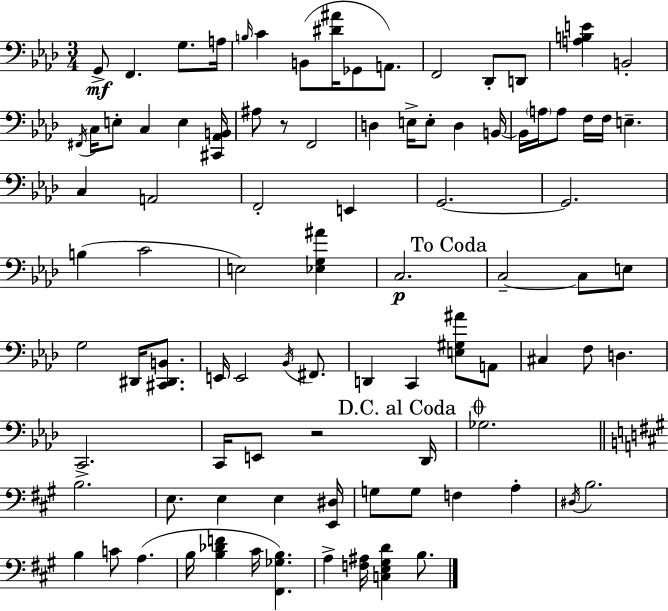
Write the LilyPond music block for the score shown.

{
  \clef bass
  \numericTimeSignature
  \time 3/4
  \key aes \major
  g,8->\mf f,4. g8. a16 | \grace { b16 } c'4 b,8( <dis' ais'>16 ges,8 a,8.) | f,2 des,8-. d,8 | <a b e'>4 b,2-. | \break \acciaccatura { fis,16 } c16 e8-. c4 e4 <cis, aes, b,>16 | ais8 r8 f,2 | d4 e16-> e8-. d4 b,16~ | b,16 \parenthesize a16 a8 f16 f16 e4.-- | \break c4 a,2 | f,2-. e,4 | g,2.~ | g,2. | \break b4( c'2 | e2) <ees g ais'>4 | c2.\p | \once \override Score.RehearsalMark.break-visibility = #begin-of-line-invisible \once \override Score.RehearsalMark.self-alignment-X = #RIGHT \mark "To Coda" c2--~ c8 e8 | \break g2 dis,16 <cis, dis, b,>8. | e,16 e,2 \acciaccatura { bes,16 } fis,8. | d,4 c,4 <e gis ais'>8 a,8 | cis4 f8 d4. | \break c,2.-> | c,16 e,8 r2 des,16 | \once \override Score.RehearsalMark.break-visibility = #begin-of-line-invisible \once \override Score.RehearsalMark.self-alignment-X = #RIGHT \mark "D.C. al Coda" <>^\markup { \musicglyph "scripts.coda" } ges2. | \bar "||" \break \key a \major b2. | e8. e4 e4 <e, dis>16 | g8 g8 f4 a4-. | \acciaccatura { dis16 } b2. | \break b4 c'8 a4.( | b16 <b des' f'>4 cis'16 <fis, ges b>4.) | a4-> <f ais>16 <c e gis d'>4 b8. | \bar "|."
}